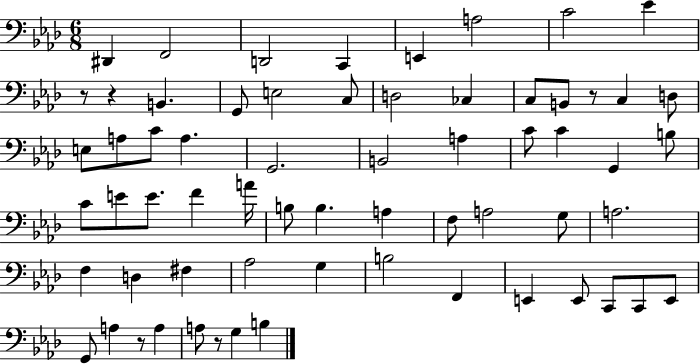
{
  \clef bass
  \numericTimeSignature
  \time 6/8
  \key aes \major
  dis,4 f,2 | d,2 c,4 | e,4 a2 | c'2 ees'4 | \break r8 r4 b,4. | g,8 e2 c8 | d2 ces4 | c8 b,8 r8 c4 d8 | \break e8 a8 c'8 a4. | g,2. | b,2 a4 | c'8 c'4 g,4 b8 | \break c'8 e'8 e'8. f'4 a'16 | b8 b4. a4 | f8 a2 g8 | a2. | \break f4 d4 fis4 | aes2 g4 | b2 f,4 | e,4 e,8 c,8 c,8 e,8 | \break g,8 a4 r8 a4 | a8 r8 g4 b4 | \bar "|."
}